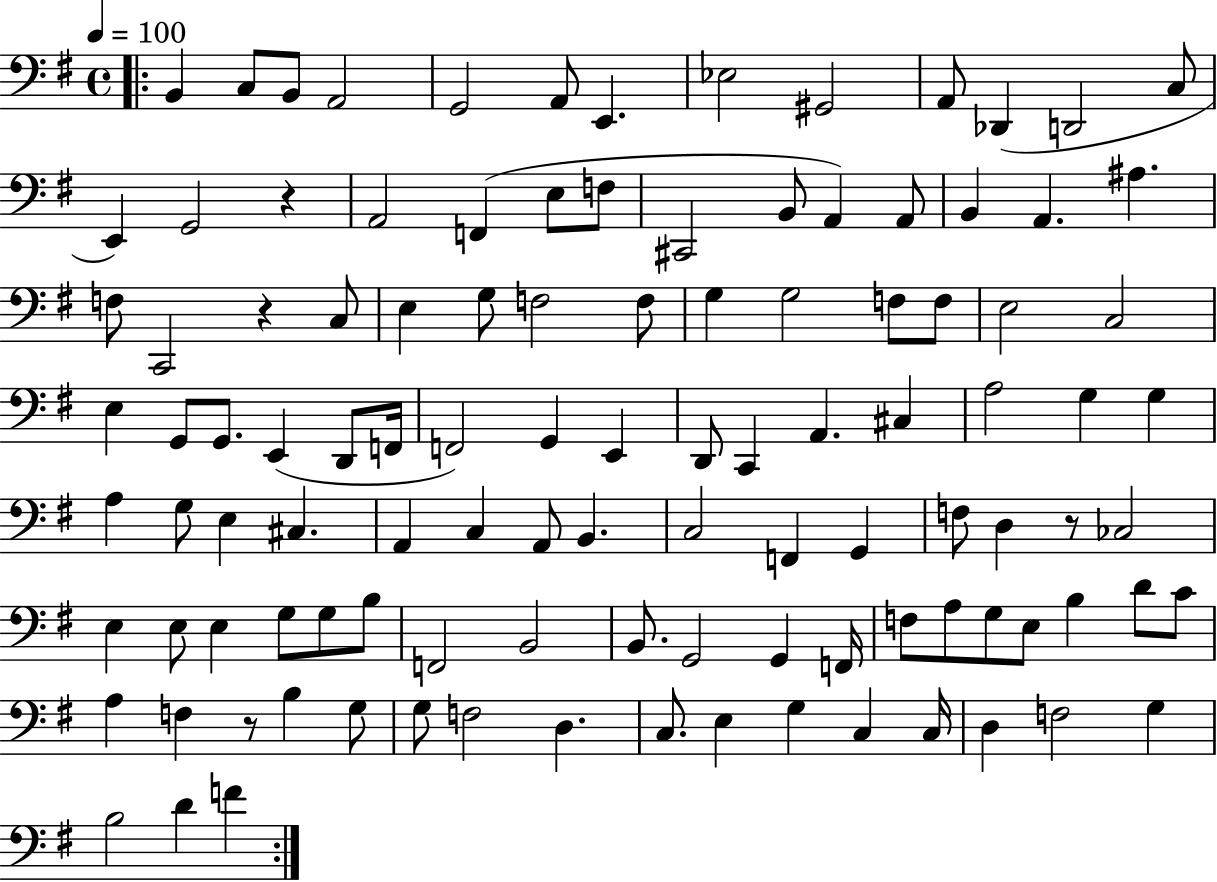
{
  \clef bass
  \time 4/4
  \defaultTimeSignature
  \key g \major
  \tempo 4 = 100
  \repeat volta 2 { \bar ".|:" b,4 c8 b,8 a,2 | g,2 a,8 e,4. | ees2 gis,2 | a,8 des,4( d,2 c8 | \break e,4) g,2 r4 | a,2 f,4( e8 f8 | cis,2 b,8 a,4) a,8 | b,4 a,4. ais4. | \break f8 c,2 r4 c8 | e4 g8 f2 f8 | g4 g2 f8 f8 | e2 c2 | \break e4 g,8 g,8. e,4( d,8 f,16 | f,2) g,4 e,4 | d,8 c,4 a,4. cis4 | a2 g4 g4 | \break a4 g8 e4 cis4. | a,4 c4 a,8 b,4. | c2 f,4 g,4 | f8 d4 r8 ces2 | \break e4 e8 e4 g8 g8 b8 | f,2 b,2 | b,8. g,2 g,4 f,16 | f8 a8 g8 e8 b4 d'8 c'8 | \break a4 f4 r8 b4 g8 | g8 f2 d4. | c8. e4 g4 c4 c16 | d4 f2 g4 | \break b2 d'4 f'4 | }
}